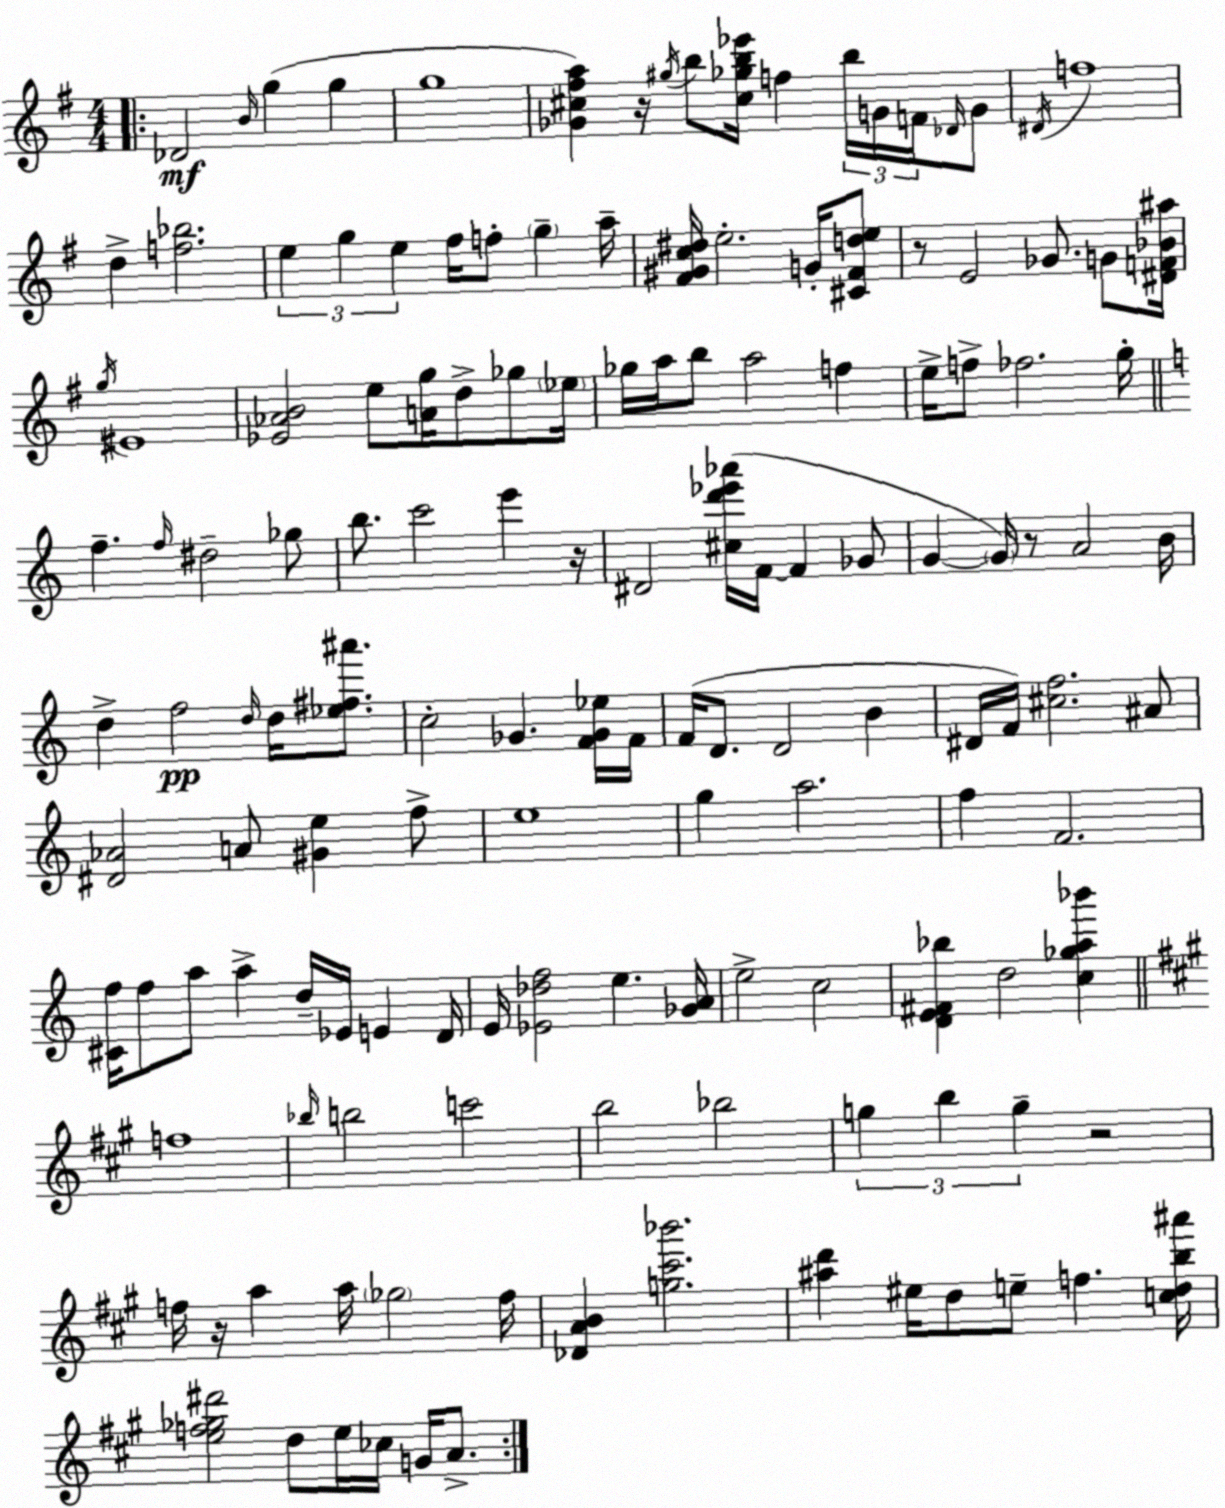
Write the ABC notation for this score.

X:1
T:
M:4/4
L:1/8
K:G
|: !mf!_D4 {B/2} (g2 g2 | g8 | [_G^cfa]2) z/2 {/^g/2} b [^c_gb_e']/2 =f2 (3b/2 =G/2 =F/2 {_D/2} =G | {/^D/2} =f8 |
!accent!d2 [=f_b]6 | (3e2 g2 e2 f/2 .=f !tenuto!g2 !tenuto!a/2 | [F^Gc^d]/2 .e6 .=G/2 [^CF=de] | z E4 _G3/2 =G [^D=F_B^a]/2 |
{/g/2} ^E8 | [_E_AB]4 =e [=Ag]/2 !accent!d _g _e/2 | _g/2 a/2 b a4 =f2 | !accent!e/2 !accent!=f _f6 .g/2 ||
K:C
!tenuto!f3 {f/2} !tenuto!^d4 _g | b3/2 c'4 e'2 z/2 | ^D4 ([^c=d'_e'_a']/2 F/2- F2 _G | G2- G/2) z A4 B/2 |
!accent!d2 !pp!f4 {d/2} d/2 [_e^f^a']3/2 | .c4 _G3 [F_G_e]/2 F/2 | (F/2 D3/2 D4 B2 | ^D/2 F/2) [^cf]6 ^A |
[^D_A]4 =A [^Ge]2 !accent!f | e8 | g2 a6 | f2 F6 |
[^Cf]/2 f a !accent!a2 !tenuto!d/2 _E/2 =E2 D/2 | E/2 [_E_df]4 =e3 [_GA]/2 | !accent!e4 c4 | [DE^F_b]2 d4 [c_ga_b']2 ||
K:A
=f8 | {_b/2} =b4 =c'4 | b4 _b4 | (3=g2 b2 !tenuto!=g2 z4 |
=f/2 z/2 a2 a/2 _g4 =f/2 | [_DAB]2 [=gc'_b']6 | [^ad']2 ^e/2 d !tenuto!=e =f3 [=cdb^a']/2 | [e=f_g^d']4 =d e/2 _c/2 =G/2 !accent!A3/2 :|